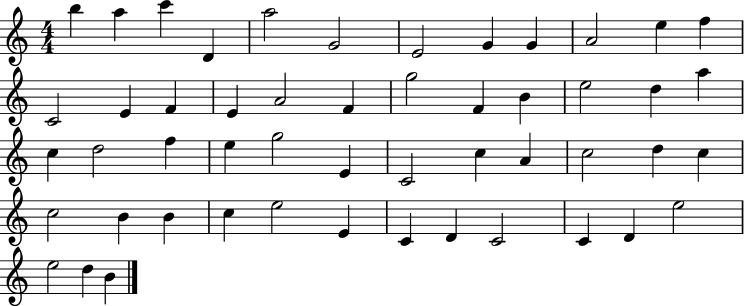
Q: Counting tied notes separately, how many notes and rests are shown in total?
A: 51